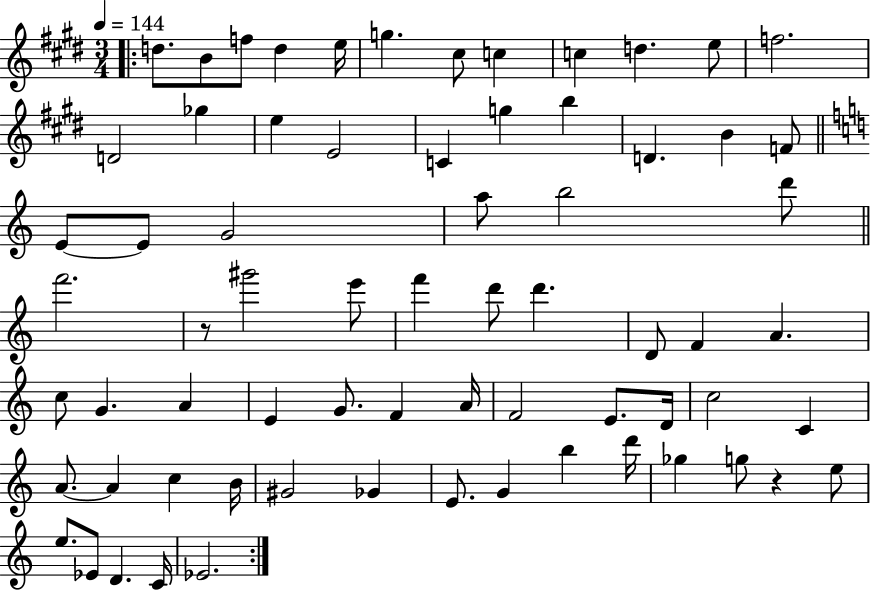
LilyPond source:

{
  \clef treble
  \numericTimeSignature
  \time 3/4
  \key e \major
  \tempo 4 = 144
  \repeat volta 2 { \bar ".|:" d''8. b'8 f''8 d''4 e''16 | g''4. cis''8 c''4 | c''4 d''4. e''8 | f''2. | \break d'2 ges''4 | e''4 e'2 | c'4 g''4 b''4 | d'4. b'4 f'8 | \break \bar "||" \break \key c \major e'8~ e'8 g'2 | a''8 b''2 d'''8 | \bar "||" \break \key a \minor f'''2. | r8 gis'''2 e'''8 | f'''4 d'''8 d'''4. | d'8 f'4 a'4. | \break c''8 g'4. a'4 | e'4 g'8. f'4 a'16 | f'2 e'8. d'16 | c''2 c'4 | \break a'8.~ a'4 c''4 b'16 | gis'2 ges'4 | e'8. g'4 b''4 d'''16 | ges''4 g''8 r4 e''8 | \break e''8. ees'8 d'4. c'16 | ees'2. | }
}